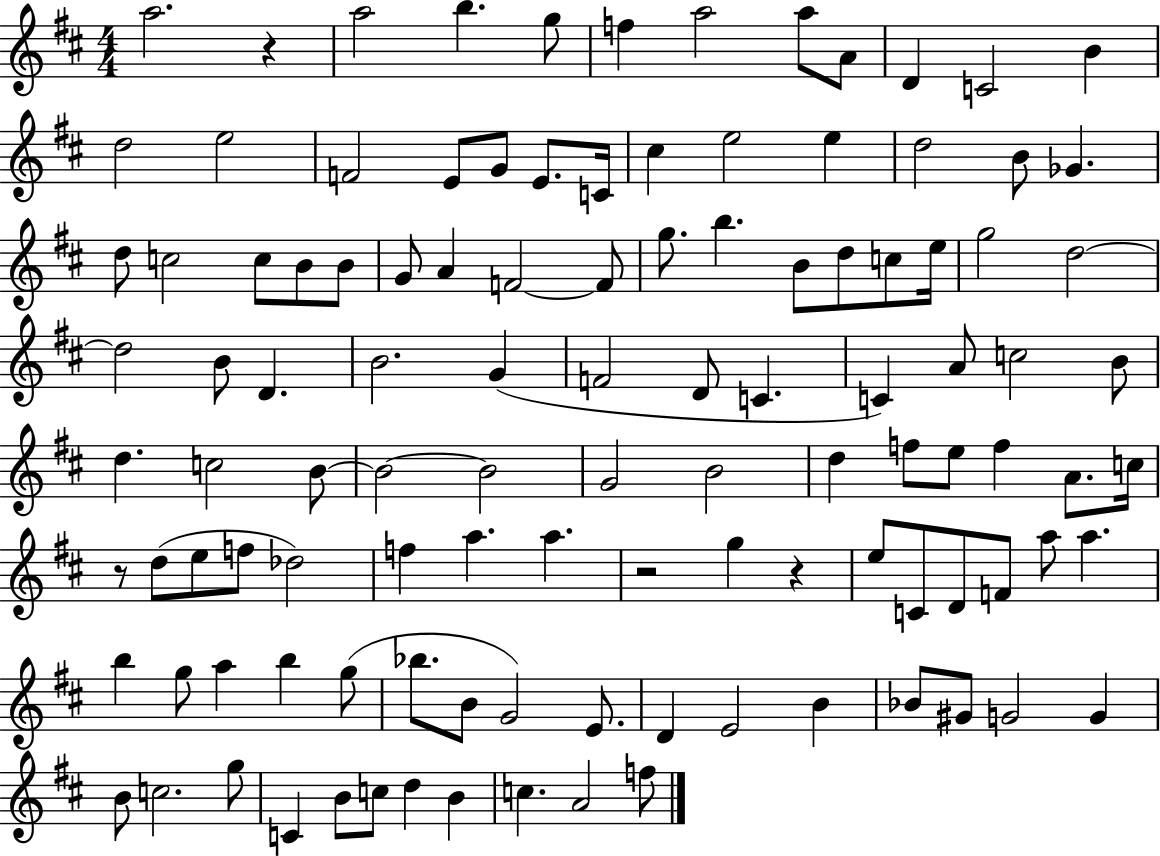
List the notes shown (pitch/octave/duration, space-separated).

A5/h. R/q A5/h B5/q. G5/e F5/q A5/h A5/e A4/e D4/q C4/h B4/q D5/h E5/h F4/h E4/e G4/e E4/e. C4/s C#5/q E5/h E5/q D5/h B4/e Gb4/q. D5/e C5/h C5/e B4/e B4/e G4/e A4/q F4/h F4/e G5/e. B5/q. B4/e D5/e C5/e E5/s G5/h D5/h D5/h B4/e D4/q. B4/h. G4/q F4/h D4/e C4/q. C4/q A4/e C5/h B4/e D5/q. C5/h B4/e B4/h B4/h G4/h B4/h D5/q F5/e E5/e F5/q A4/e. C5/s R/e D5/e E5/e F5/e Db5/h F5/q A5/q. A5/q. R/h G5/q R/q E5/e C4/e D4/e F4/e A5/e A5/q. B5/q G5/e A5/q B5/q G5/e Bb5/e. B4/e G4/h E4/e. D4/q E4/h B4/q Bb4/e G#4/e G4/h G4/q B4/e C5/h. G5/e C4/q B4/e C5/e D5/q B4/q C5/q. A4/h F5/e